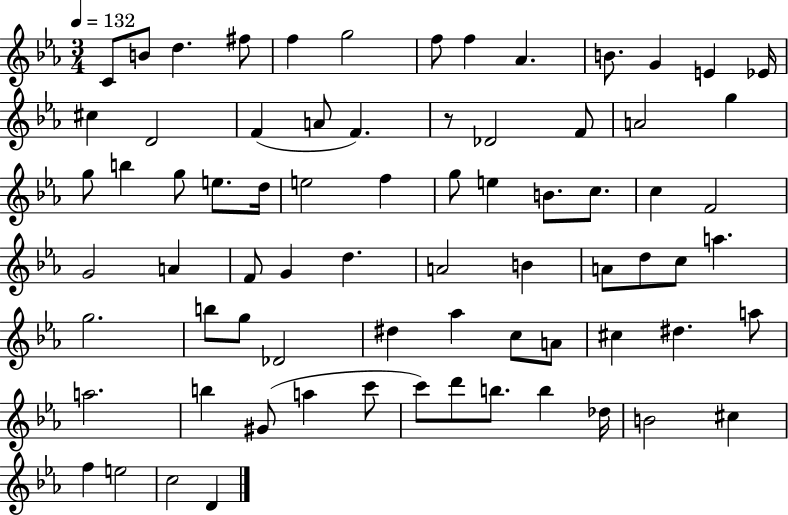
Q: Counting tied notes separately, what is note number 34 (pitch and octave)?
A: C5